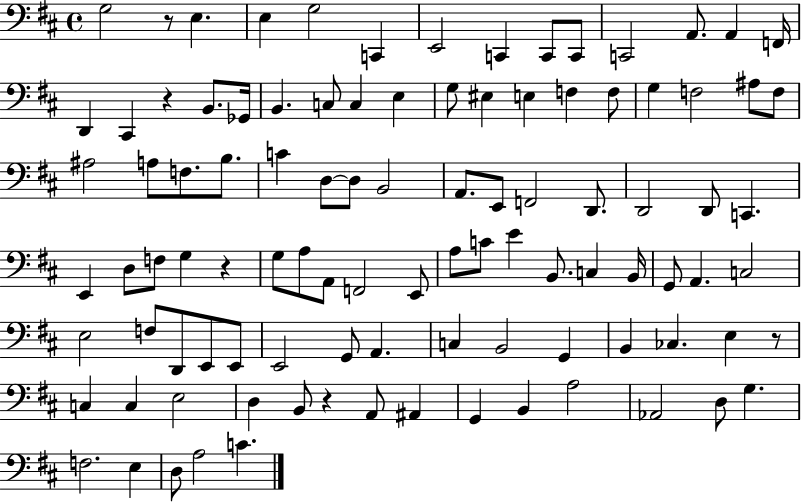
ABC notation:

X:1
T:
M:C
L:1/8
K:D clef=bass
G,4 z E,3 | E,2 G,4 =C,,2 | E,,4 =C,,2 =C,, =C,, | =C,,4 A,,3/2 A,,2 =F,,/2 |
D,,2 C,,2 z2 B,,3/2 _G,,/2 | B,,3 =C, =C,2 E,2 | G, ^E,2 =E,2 =F,2 =F, | G,2 =F,4 ^A, =F, |
^A,4 =A, =F,3/2 B,3/2 | =C2 D,- D, B,,4 | A,,3/2 E,, =F,,4 D,,3/2 | D,,4 D,, =C,,3 |
E,,2 D, =F, G,2 z2 | G, A, A,, =F,,4 E,, | A, =C E2 B,,3/2 =C,2 B,,/2 | G,, A,,3 =C,4 |
E,4 =F, D,, E,, E,, | E,,4 G,, A,,3 | =C,2 B,,4 G,,2 | B,,2 _C,3 E,2 z |
=C,2 =C,2 E,4 | D,2 B,, z2 A,, ^A,,2 | G,,2 B,,2 A,4 | _A,,4 D, G,3 |
=F,6 E,2 | D, A,4 =C3 |]